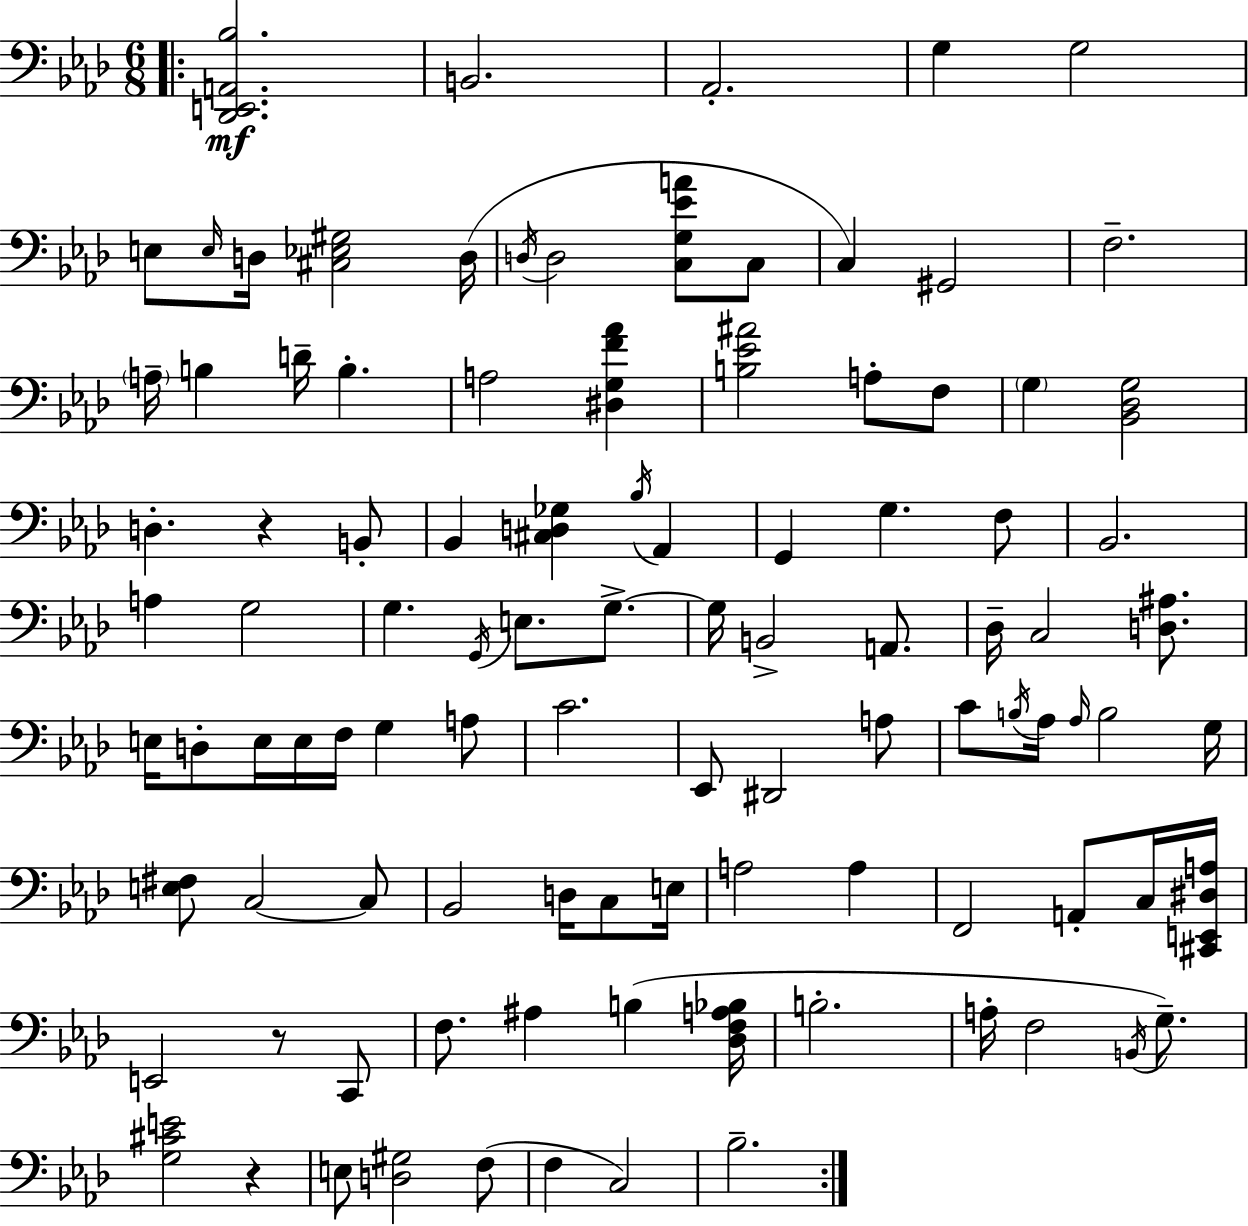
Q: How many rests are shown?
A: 3